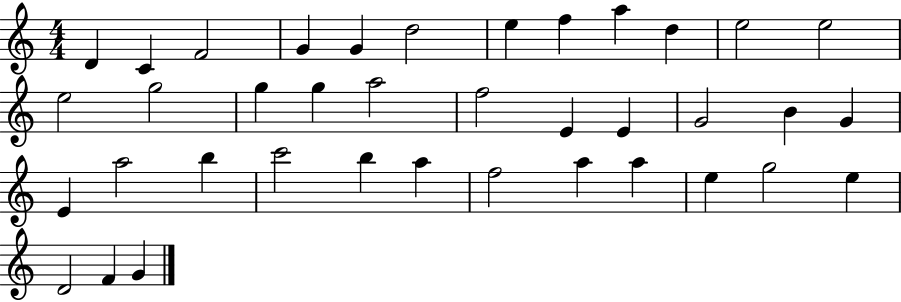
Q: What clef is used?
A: treble